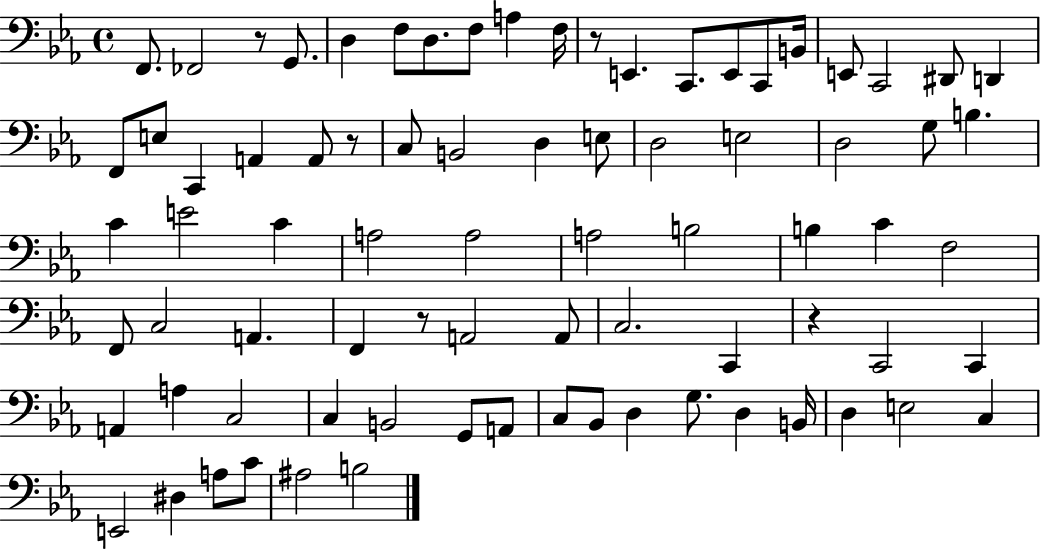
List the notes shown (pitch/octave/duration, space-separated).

F2/e. Fb2/h R/e G2/e. D3/q F3/e D3/e. F3/e A3/q F3/s R/e E2/q. C2/e. E2/e C2/e B2/s E2/e C2/h D#2/e D2/q F2/e E3/e C2/q A2/q A2/e R/e C3/e B2/h D3/q E3/e D3/h E3/h D3/h G3/e B3/q. C4/q E4/h C4/q A3/h A3/h A3/h B3/h B3/q C4/q F3/h F2/e C3/h A2/q. F2/q R/e A2/h A2/e C3/h. C2/q R/q C2/h C2/q A2/q A3/q C3/h C3/q B2/h G2/e A2/e C3/e Bb2/e D3/q G3/e. D3/q B2/s D3/q E3/h C3/q E2/h D#3/q A3/e C4/e A#3/h B3/h